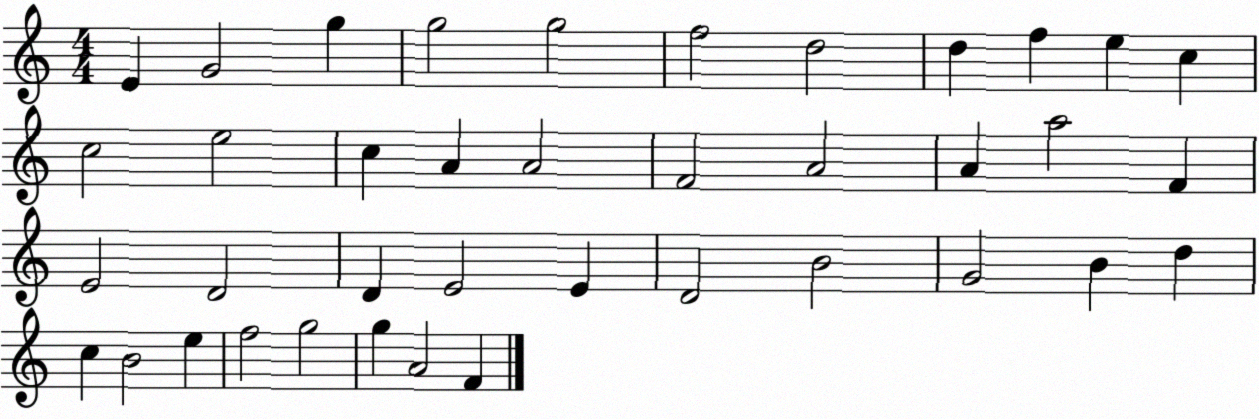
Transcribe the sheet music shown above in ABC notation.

X:1
T:
M:4/4
L:1/8
K:C
E2 G4 g2 | g4 g4 | f4 d4 | d2 f2 e2 c2 |
c4 e4 | c2 A2 A4 | F4 A4 | A2 a4 F2 |
E4 D4 | D2 E4 E2 | D4 B4 | G4 B2 d2 |
c2 B4 e2 | f4 g4 | g2 A4 F2 |]